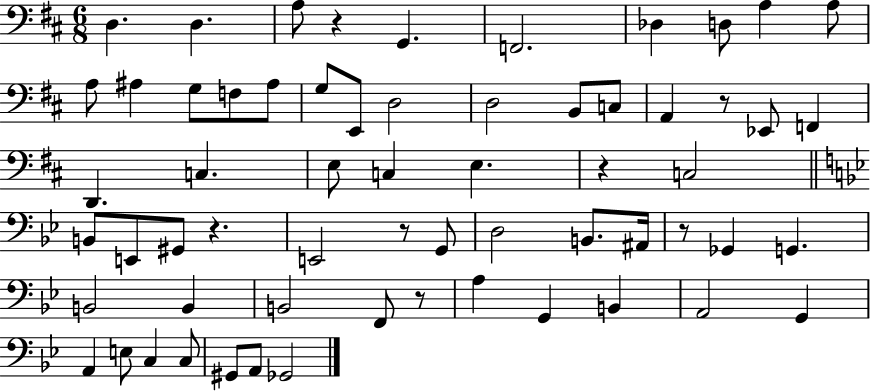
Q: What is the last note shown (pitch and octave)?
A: Gb2